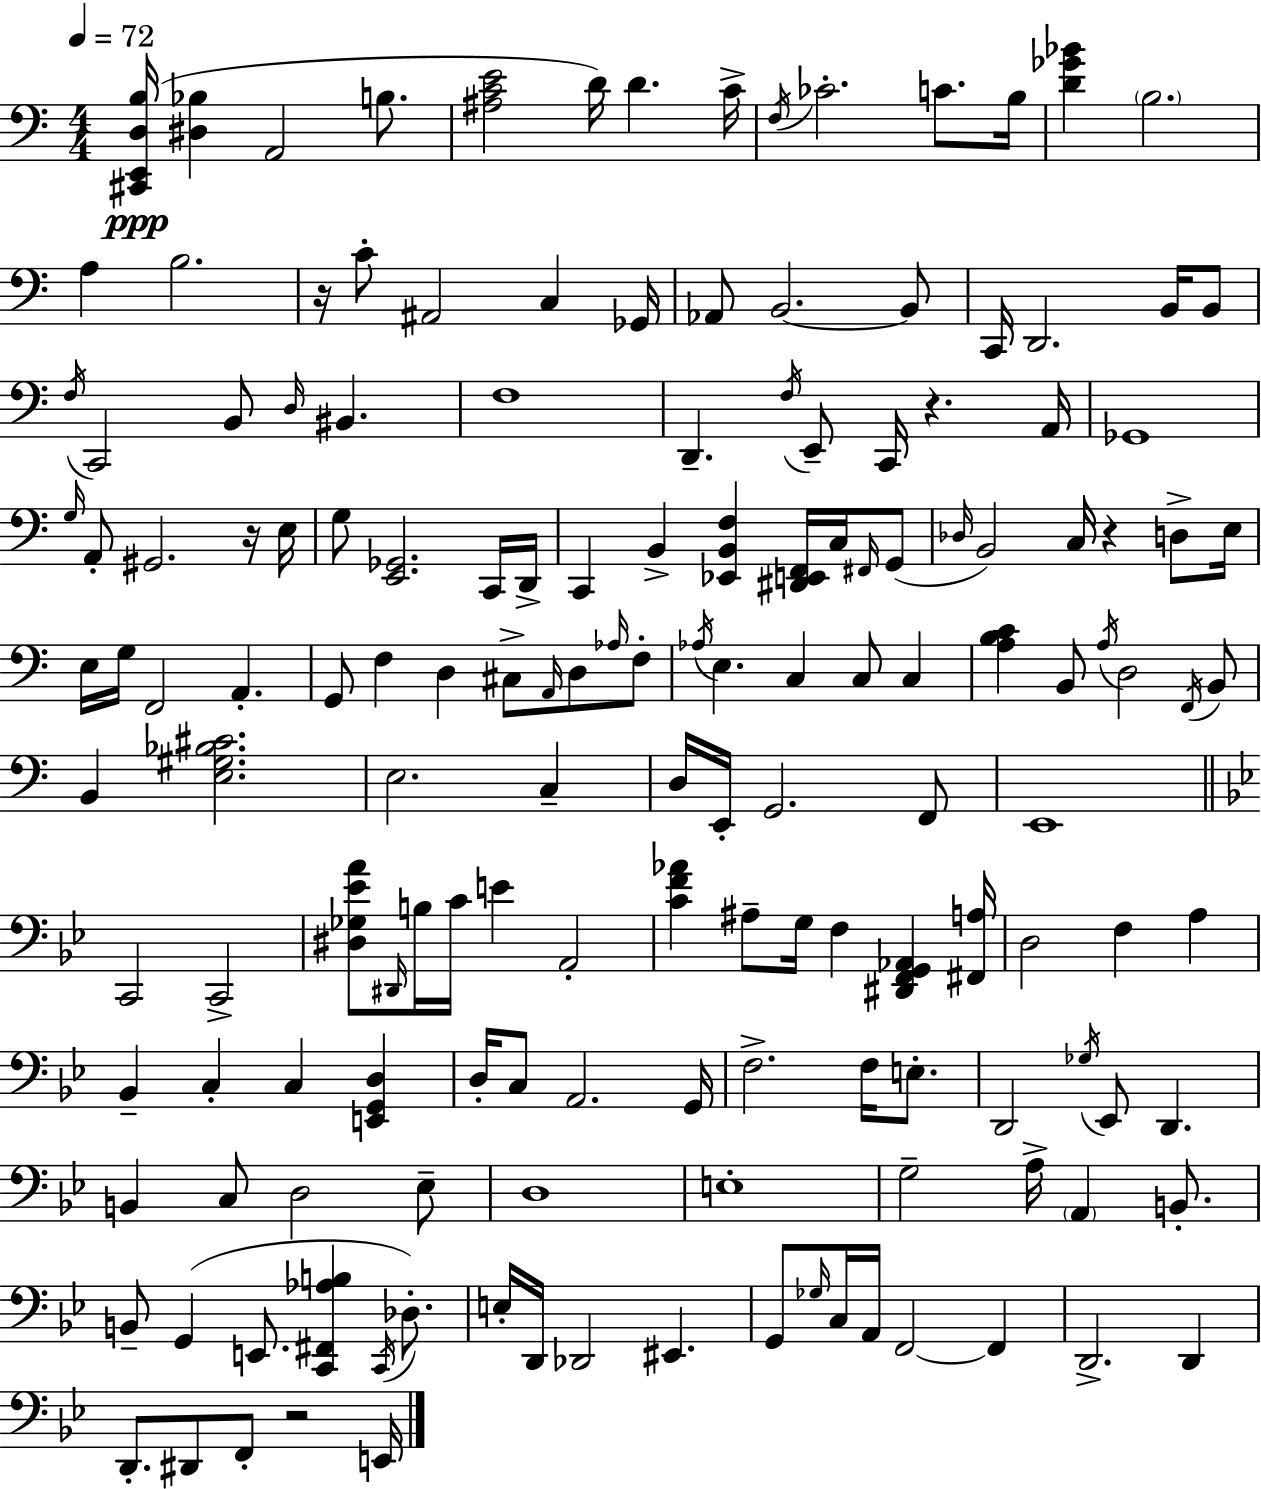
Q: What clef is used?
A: bass